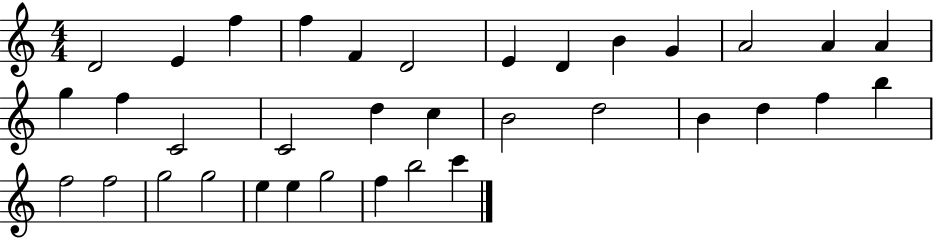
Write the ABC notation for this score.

X:1
T:
M:4/4
L:1/8
K:C
D4 E2 f2 | f2 F2 D4 | E2 D2 B2 G2 | A4 A2 A2 |
g2 f2 C4 | C4 d2 c2 | B4 d4 | B2 d2 f2 b2 |
f4 f4 | g4 g4 | e2 e2 g4 | f2 b4 c'2 |]